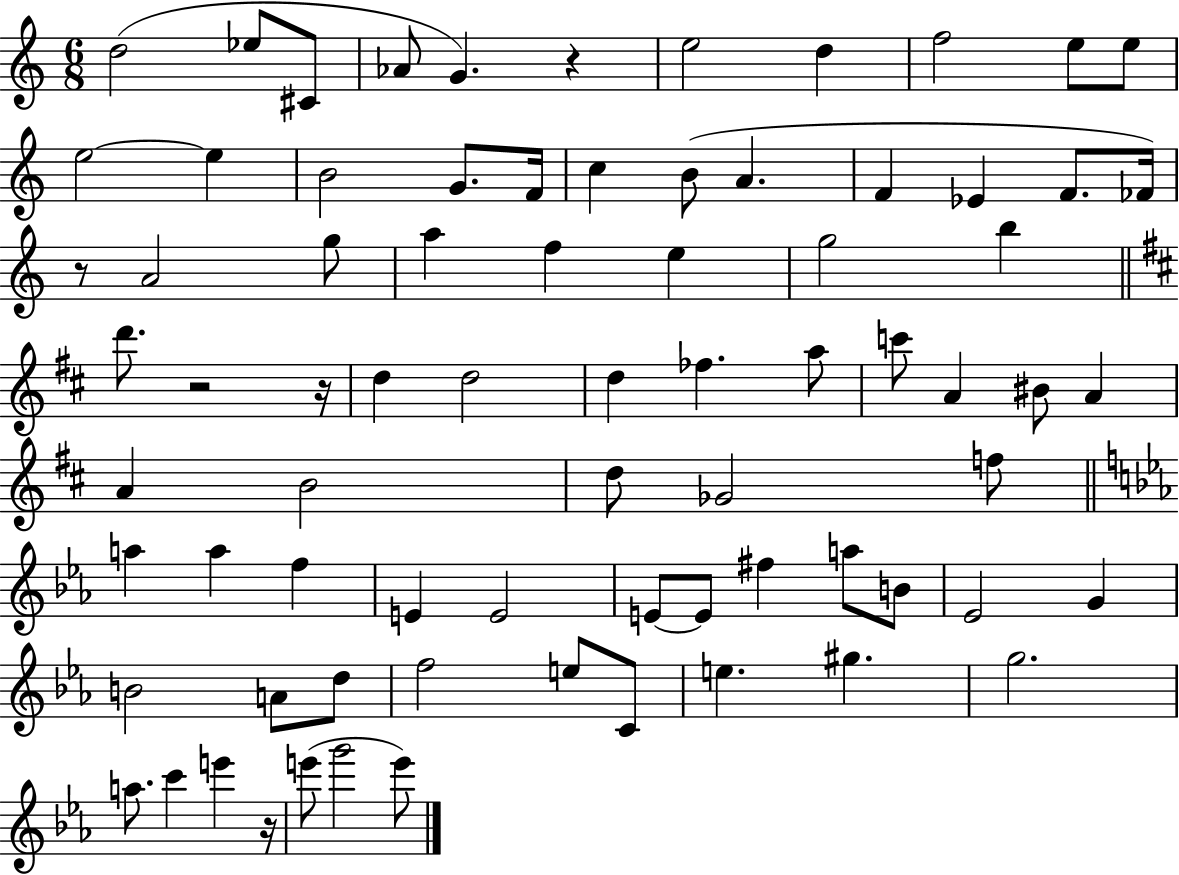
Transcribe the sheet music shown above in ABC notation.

X:1
T:
M:6/8
L:1/8
K:C
(d4 _e ^C | _A G3) z2 | e4 d2 | f4 e e |
e4- e2 | B4 G3/2 F/2 | c2 (B A3 | F2 _E2 F3/2 _F/2) |
z A4 g | a2 f2 e2 | g4 b2 ||
K:D
d'3/2 z4 z/2 | d2 d4 | d2 _f3 a | =c' A2 ^B A2 |
A2 B4 | d _G4 =f ||
K:Eb
=a2 =a2 f2 | =E2 =E4 | =E- =E ^f2 =a =B | E4 G2 |
=B4 =A d | f4 =e C | =e3 ^g3 | g6 |
=a3/2 c'2 =e'2 z/2 | (=e' g'4 =e') |]